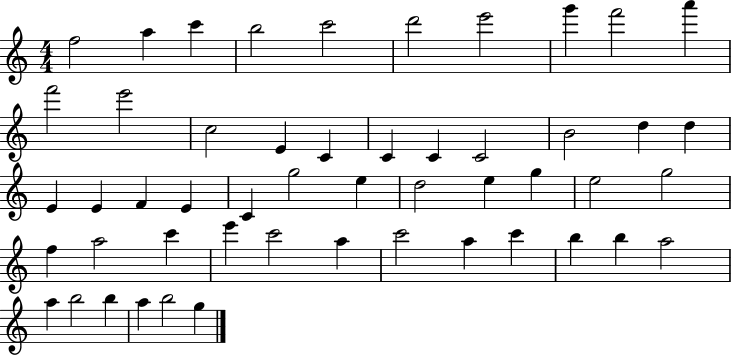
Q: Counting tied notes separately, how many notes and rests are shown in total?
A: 51